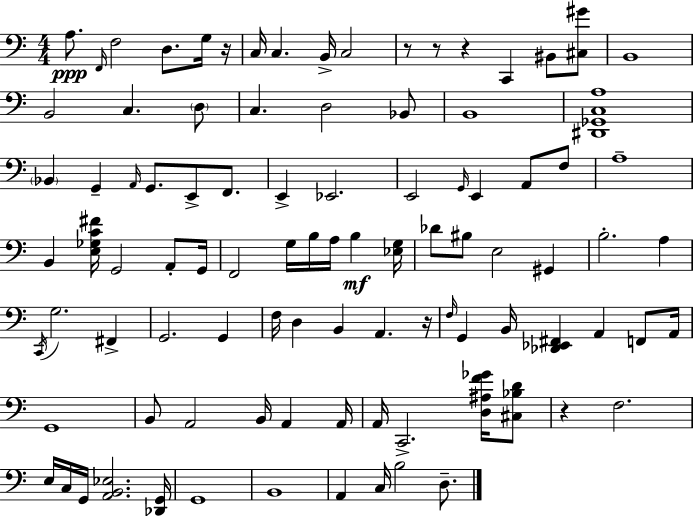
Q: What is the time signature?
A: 4/4